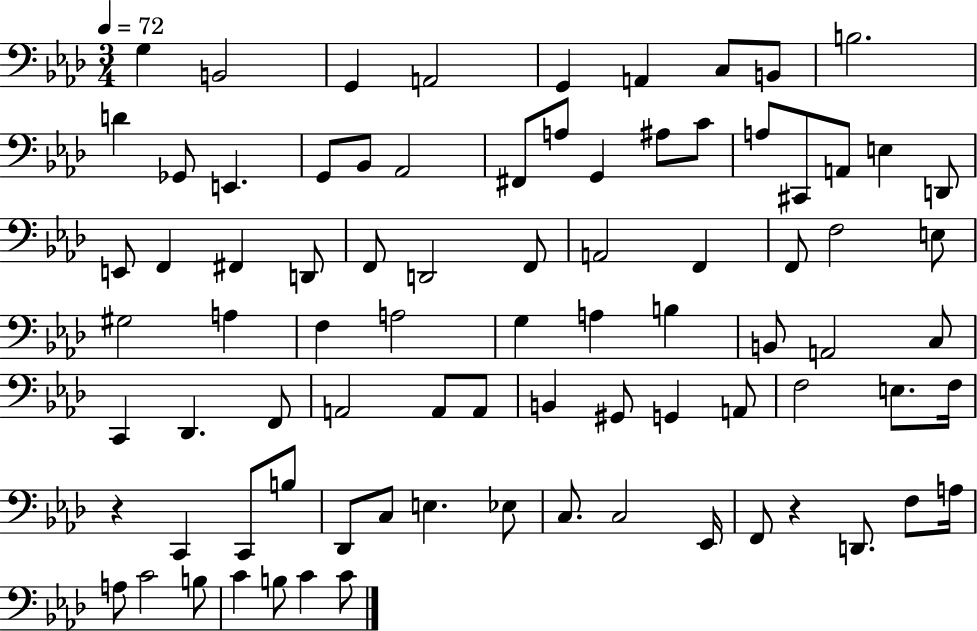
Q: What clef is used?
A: bass